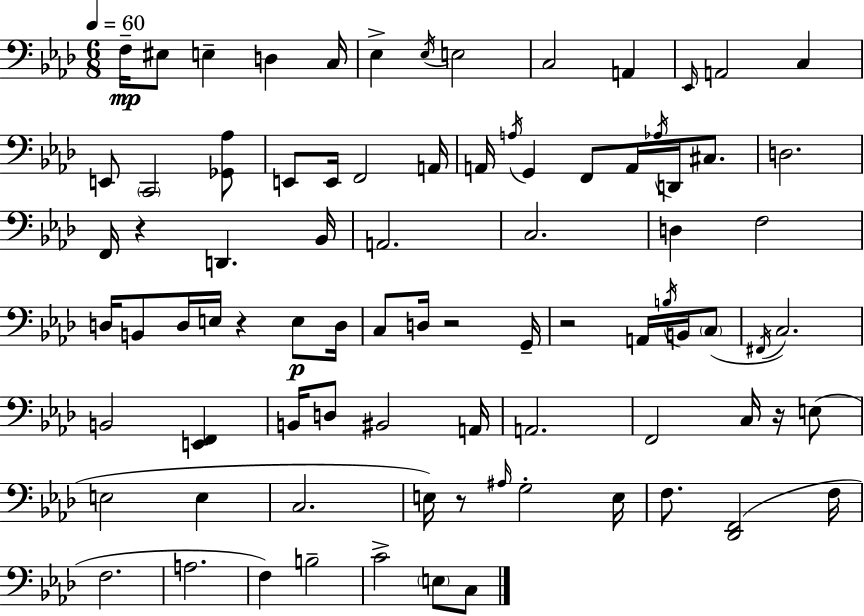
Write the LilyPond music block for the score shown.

{
  \clef bass
  \numericTimeSignature
  \time 6/8
  \key aes \major
  \tempo 4 = 60
  f16--\mp eis8 e4-- d4 c16 | ees4-> \acciaccatura { ees16 } e2 | c2 a,4 | \grace { ees,16 } a,2 c4 | \break e,8 \parenthesize c,2 <ges, aes>8 | e,8 e,16 f,2 a,16 | a,16 \acciaccatura { a16 } g,4 f,8 a,16 \acciaccatura { aes16 } d,16 cis8. | d2. | \break f,16 r4 d,4. bes,16 | a,2. | c2. | d4 f2 | \break d16 b,8 d16 e16 r4 e8\p d16 | c8 d16 r2 g,16-- | r2 a,16 \acciaccatura { b16 } b,16 \parenthesize c8( | \acciaccatura { fis,16 } c2.) | \break b,2 <e, f,>4 | b,16 d8 bis,2 a,16 | a,2. | f,2 c16 r16 e8( | \break e2 e4 | c2. | e16) r8 \grace { ais16 } g2-. e16 | f8. <des, f,>2( f16 | \break f2. | a2. | f4) b2-- | c'2-> \parenthesize e8 c8 | \break \bar "|."
}